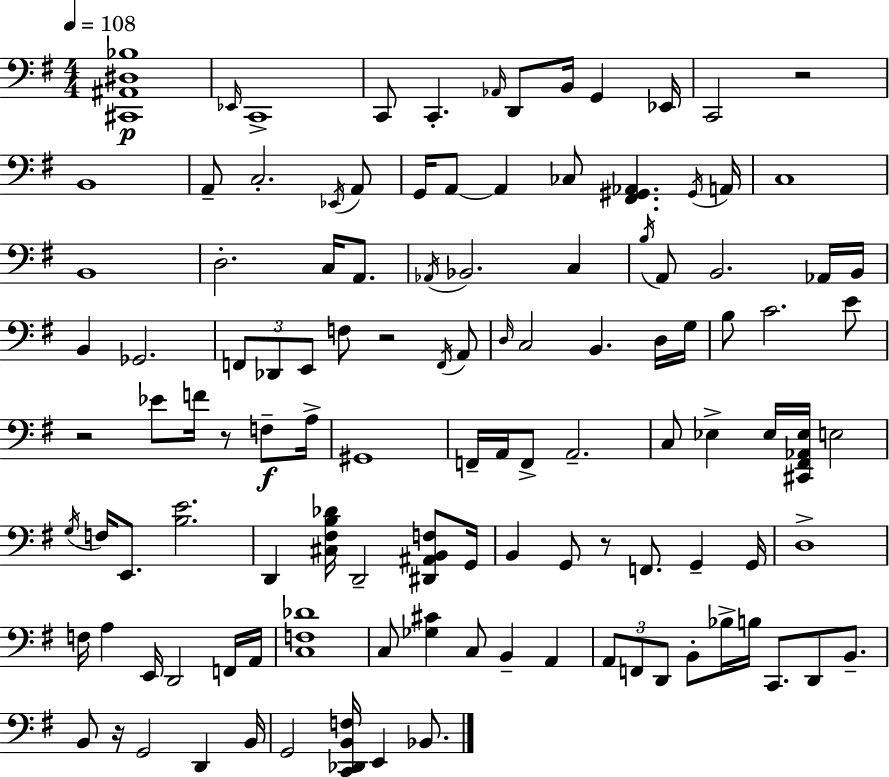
X:1
T:
M:4/4
L:1/8
Q:1/4=108
K:Em clef=bass
!p![^C,,^A,,^D,_B,]8 | {_E,,/2} !accent!C,,8 | C,, .C,,3 {_A,,/2} D,, B,,/2 G,,2 _E,,/2 | C,,4 z4 |
B,,8 | !tenuto!A,, .C,6 {/_E,,/2} A,, | G,,/2 A,,- A,,2 _C, [F,,^G,,_A,,]3 {/^G,,/2} =A,,/2 | C,8 |
B,,8 | .D,6 C,/2 A,,3/2 | {/_A,,/2} _B,,6 C,2 | {/B,/2} A,, B,,6 _A,,/2 B,,/2 |
B,,2 _G,,6 | (3=F,, _D,, E,, =F, z4 {/=F,,/2} A,, | {D,/2} C,4 B,,3 D,/2 G,/2 | B, C6 E |
z4 _E =F/2 z !f!!tenuto!=F, !accent!A,/2 | ^G,,8 | !tenuto!=F,,/2 A,,/2 !accent!=F,, !tenuto!A,,6 | C, !accent!_E,2 _E,/2 [^C,,F,,_A,,_E,]/2 =E,4 |
{/G,/2} =F,/2 E,,3/2 [B,E]6 | D,,2 [^C,F,B,_D]/2 !tenuto!=D,,4 [^D,,^A,,B,,=F,] G,,/2 | B,,2 G,, z =F,,3/2 !tenuto!G,,2 G,,/2 | !accent!D,8 |
=F,/2 A,2 E,,/2 D,,4 =F,,/2 A,,/2 | [C,=F,_D]8 | C, [_G,^C]2 =C, !tenuto!B,,2 A,,2 | (3A,, =F,, D,, .B,, !accent!_B,/2 =B,/2 C,,3/2 D,, !tenuto!=B,,3/2 |
B,, z/2 G,,4 D,,2 B,,/2 | G,,4 [C,,_D,,B,,=F,]/2 E,,2 _B,,3/2 |]